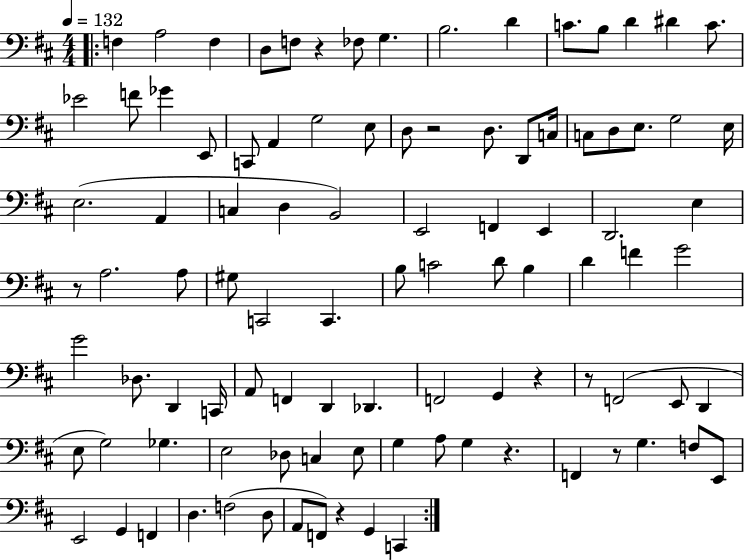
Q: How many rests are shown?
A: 8